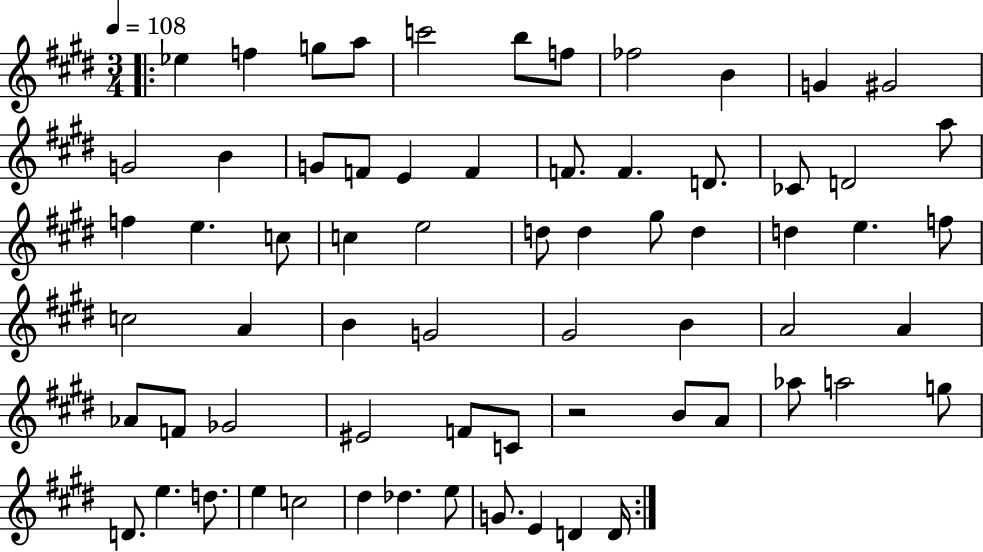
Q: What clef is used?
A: treble